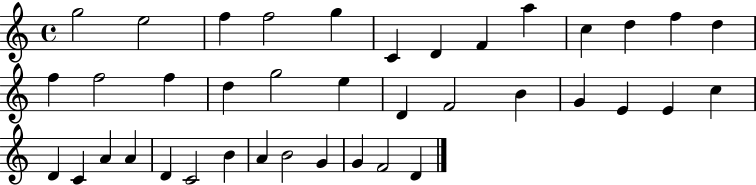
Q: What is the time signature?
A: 4/4